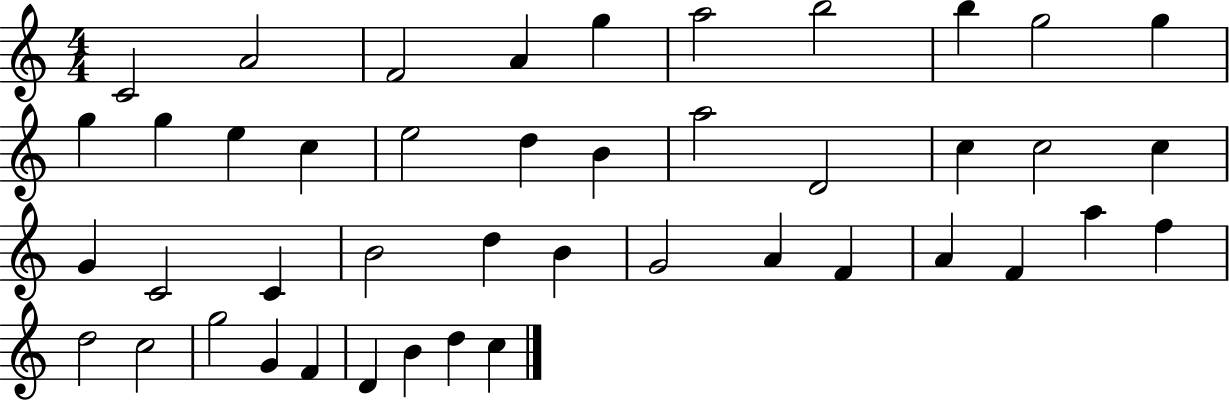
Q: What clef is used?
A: treble